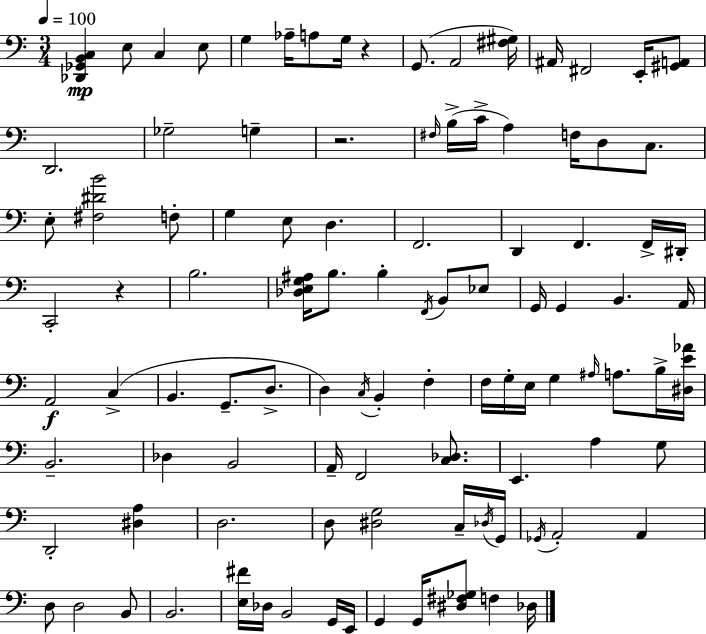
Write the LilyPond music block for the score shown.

{
  \clef bass
  \numericTimeSignature
  \time 3/4
  \key a \minor
  \tempo 4 = 100
  <des, ges, b, c>4\mp e8 c4 e8 | g4 aes16-- a8 g16 r4 | g,8.( a,2 <fis gis>16) | ais,16 fis,2 e,16-. <gis, a,>8 | \break d,2. | ges2-- g4-- | r2. | \grace { fis16 } b16->( c'16-> a4) f16 d8 c8. | \break e8-. <fis dis' b'>2 f8-. | g4 e8 d4. | f,2. | d,4 f,4. f,16-> dis,16-. | \break c,2-. r4 | b2. | <des e g ais>16 b8. b4-. \acciaccatura { f,16 } b,8 ees8 | g,16 g,4 b,4. a,16 | \break a,2\f c4->( | b,4. g,8.-- d8.-> | d4) \acciaccatura { c16 } b,4-. f4-. | f16 g16-. e16 g4 \grace { ais16 } a8. b16-> <dis e' aes'>16 | \break b,2.-- | des4 b,2 | a,16-- f,2 <c des>8. | e,4. a4 g8 | \break d,2-. <dis a>4 | d2. | d8 <dis g>2 c16-- \acciaccatura { des16 } g,16 | \acciaccatura { ges,16 } a,2-. a,4 | \break d8 d2 b,8 | b,2. | <e fis'>16 des16 b,2 g,16 e,16 | g,4 g,16 <dis fis ges>8 f4 des16 | \break \bar "|."
}